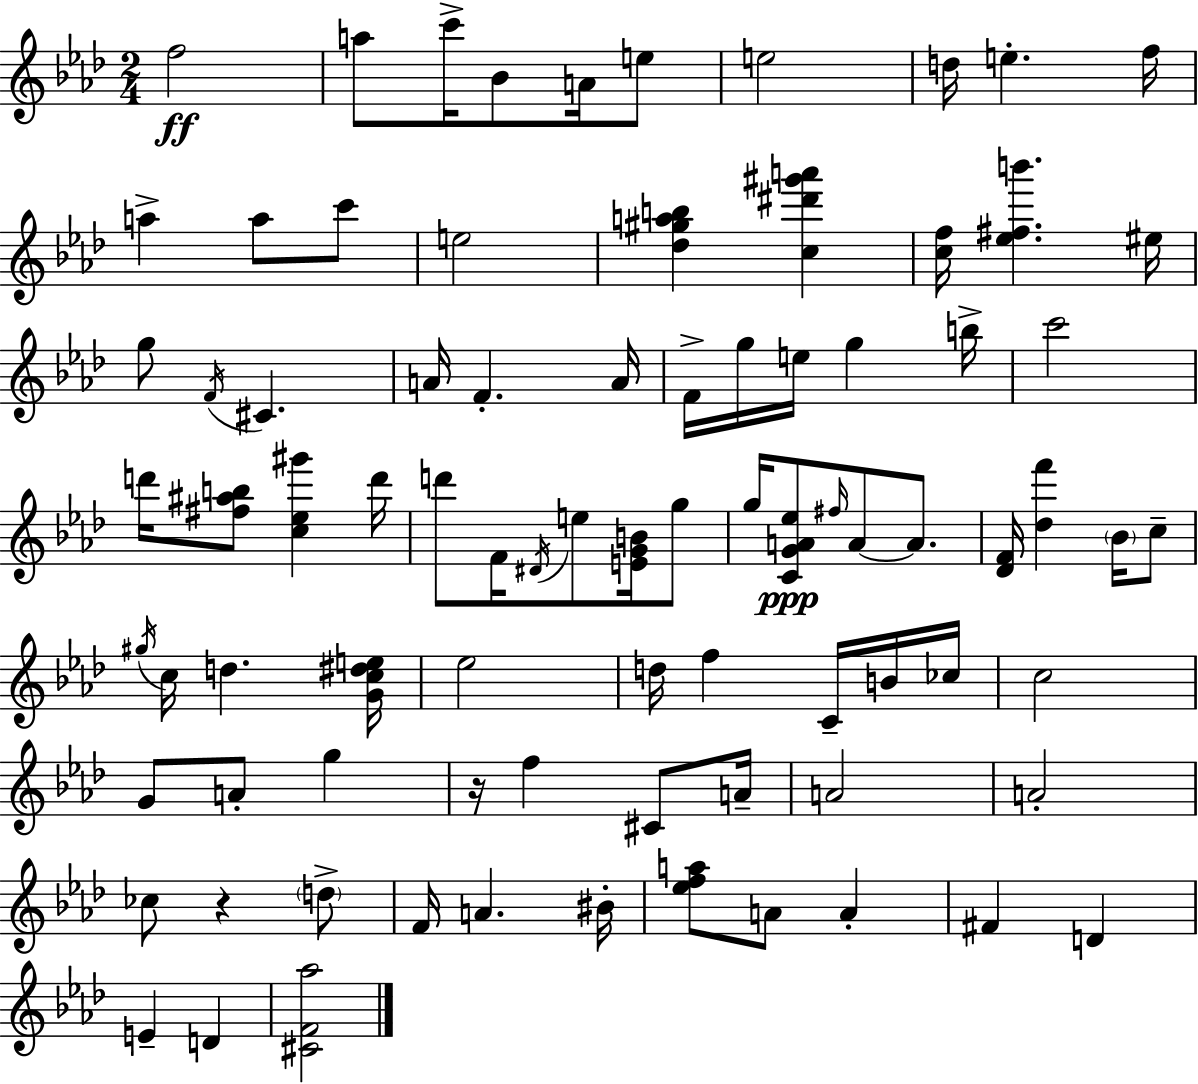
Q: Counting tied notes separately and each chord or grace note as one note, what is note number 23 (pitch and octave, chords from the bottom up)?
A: A4